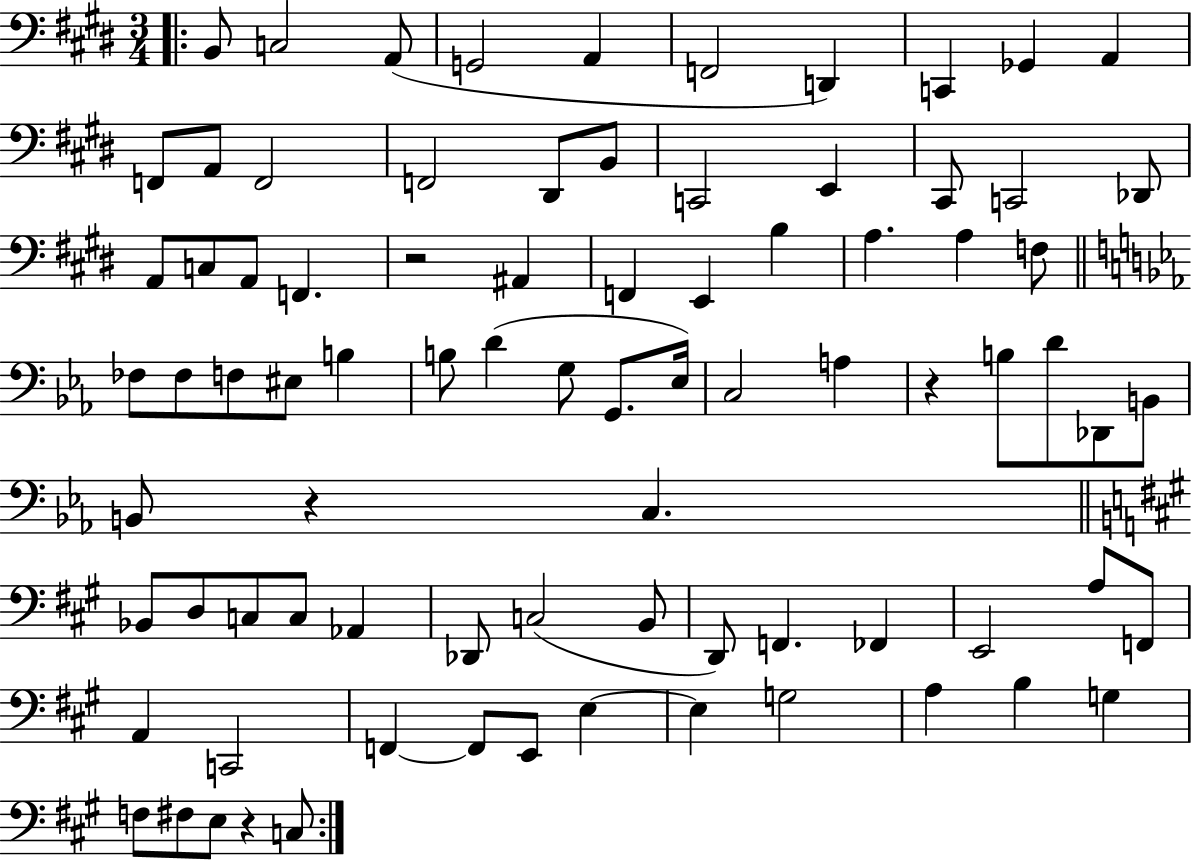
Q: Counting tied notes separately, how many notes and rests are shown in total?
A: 83